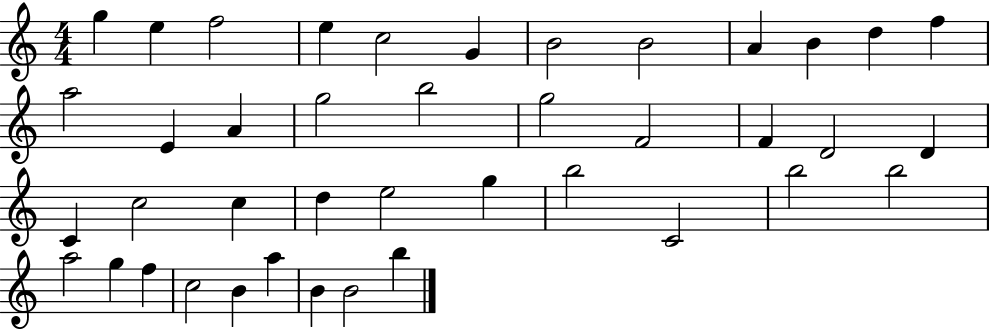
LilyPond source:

{
  \clef treble
  \numericTimeSignature
  \time 4/4
  \key c \major
  g''4 e''4 f''2 | e''4 c''2 g'4 | b'2 b'2 | a'4 b'4 d''4 f''4 | \break a''2 e'4 a'4 | g''2 b''2 | g''2 f'2 | f'4 d'2 d'4 | \break c'4 c''2 c''4 | d''4 e''2 g''4 | b''2 c'2 | b''2 b''2 | \break a''2 g''4 f''4 | c''2 b'4 a''4 | b'4 b'2 b''4 | \bar "|."
}